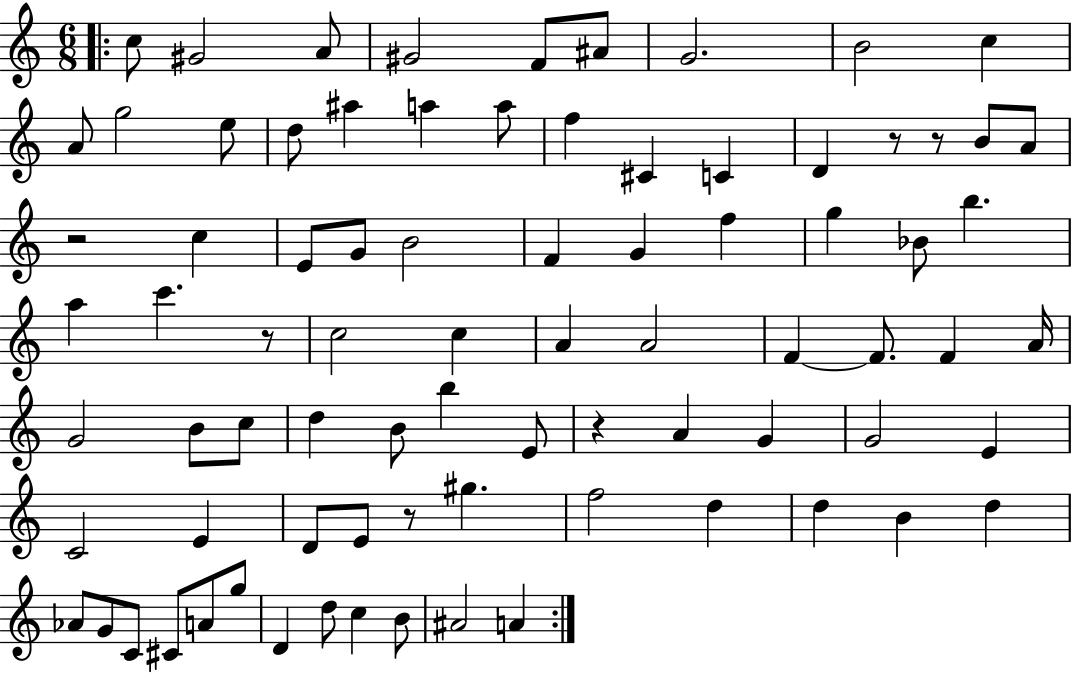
C5/e G#4/h A4/e G#4/h F4/e A#4/e G4/h. B4/h C5/q A4/e G5/h E5/e D5/e A#5/q A5/q A5/e F5/q C#4/q C4/q D4/q R/e R/e B4/e A4/e R/h C5/q E4/e G4/e B4/h F4/q G4/q F5/q G5/q Bb4/e B5/q. A5/q C6/q. R/e C5/h C5/q A4/q A4/h F4/q F4/e. F4/q A4/s G4/h B4/e C5/e D5/q B4/e B5/q E4/e R/q A4/q G4/q G4/h E4/q C4/h E4/q D4/e E4/e R/e G#5/q. F5/h D5/q D5/q B4/q D5/q Ab4/e G4/e C4/e C#4/e A4/e G5/e D4/q D5/e C5/q B4/e A#4/h A4/q